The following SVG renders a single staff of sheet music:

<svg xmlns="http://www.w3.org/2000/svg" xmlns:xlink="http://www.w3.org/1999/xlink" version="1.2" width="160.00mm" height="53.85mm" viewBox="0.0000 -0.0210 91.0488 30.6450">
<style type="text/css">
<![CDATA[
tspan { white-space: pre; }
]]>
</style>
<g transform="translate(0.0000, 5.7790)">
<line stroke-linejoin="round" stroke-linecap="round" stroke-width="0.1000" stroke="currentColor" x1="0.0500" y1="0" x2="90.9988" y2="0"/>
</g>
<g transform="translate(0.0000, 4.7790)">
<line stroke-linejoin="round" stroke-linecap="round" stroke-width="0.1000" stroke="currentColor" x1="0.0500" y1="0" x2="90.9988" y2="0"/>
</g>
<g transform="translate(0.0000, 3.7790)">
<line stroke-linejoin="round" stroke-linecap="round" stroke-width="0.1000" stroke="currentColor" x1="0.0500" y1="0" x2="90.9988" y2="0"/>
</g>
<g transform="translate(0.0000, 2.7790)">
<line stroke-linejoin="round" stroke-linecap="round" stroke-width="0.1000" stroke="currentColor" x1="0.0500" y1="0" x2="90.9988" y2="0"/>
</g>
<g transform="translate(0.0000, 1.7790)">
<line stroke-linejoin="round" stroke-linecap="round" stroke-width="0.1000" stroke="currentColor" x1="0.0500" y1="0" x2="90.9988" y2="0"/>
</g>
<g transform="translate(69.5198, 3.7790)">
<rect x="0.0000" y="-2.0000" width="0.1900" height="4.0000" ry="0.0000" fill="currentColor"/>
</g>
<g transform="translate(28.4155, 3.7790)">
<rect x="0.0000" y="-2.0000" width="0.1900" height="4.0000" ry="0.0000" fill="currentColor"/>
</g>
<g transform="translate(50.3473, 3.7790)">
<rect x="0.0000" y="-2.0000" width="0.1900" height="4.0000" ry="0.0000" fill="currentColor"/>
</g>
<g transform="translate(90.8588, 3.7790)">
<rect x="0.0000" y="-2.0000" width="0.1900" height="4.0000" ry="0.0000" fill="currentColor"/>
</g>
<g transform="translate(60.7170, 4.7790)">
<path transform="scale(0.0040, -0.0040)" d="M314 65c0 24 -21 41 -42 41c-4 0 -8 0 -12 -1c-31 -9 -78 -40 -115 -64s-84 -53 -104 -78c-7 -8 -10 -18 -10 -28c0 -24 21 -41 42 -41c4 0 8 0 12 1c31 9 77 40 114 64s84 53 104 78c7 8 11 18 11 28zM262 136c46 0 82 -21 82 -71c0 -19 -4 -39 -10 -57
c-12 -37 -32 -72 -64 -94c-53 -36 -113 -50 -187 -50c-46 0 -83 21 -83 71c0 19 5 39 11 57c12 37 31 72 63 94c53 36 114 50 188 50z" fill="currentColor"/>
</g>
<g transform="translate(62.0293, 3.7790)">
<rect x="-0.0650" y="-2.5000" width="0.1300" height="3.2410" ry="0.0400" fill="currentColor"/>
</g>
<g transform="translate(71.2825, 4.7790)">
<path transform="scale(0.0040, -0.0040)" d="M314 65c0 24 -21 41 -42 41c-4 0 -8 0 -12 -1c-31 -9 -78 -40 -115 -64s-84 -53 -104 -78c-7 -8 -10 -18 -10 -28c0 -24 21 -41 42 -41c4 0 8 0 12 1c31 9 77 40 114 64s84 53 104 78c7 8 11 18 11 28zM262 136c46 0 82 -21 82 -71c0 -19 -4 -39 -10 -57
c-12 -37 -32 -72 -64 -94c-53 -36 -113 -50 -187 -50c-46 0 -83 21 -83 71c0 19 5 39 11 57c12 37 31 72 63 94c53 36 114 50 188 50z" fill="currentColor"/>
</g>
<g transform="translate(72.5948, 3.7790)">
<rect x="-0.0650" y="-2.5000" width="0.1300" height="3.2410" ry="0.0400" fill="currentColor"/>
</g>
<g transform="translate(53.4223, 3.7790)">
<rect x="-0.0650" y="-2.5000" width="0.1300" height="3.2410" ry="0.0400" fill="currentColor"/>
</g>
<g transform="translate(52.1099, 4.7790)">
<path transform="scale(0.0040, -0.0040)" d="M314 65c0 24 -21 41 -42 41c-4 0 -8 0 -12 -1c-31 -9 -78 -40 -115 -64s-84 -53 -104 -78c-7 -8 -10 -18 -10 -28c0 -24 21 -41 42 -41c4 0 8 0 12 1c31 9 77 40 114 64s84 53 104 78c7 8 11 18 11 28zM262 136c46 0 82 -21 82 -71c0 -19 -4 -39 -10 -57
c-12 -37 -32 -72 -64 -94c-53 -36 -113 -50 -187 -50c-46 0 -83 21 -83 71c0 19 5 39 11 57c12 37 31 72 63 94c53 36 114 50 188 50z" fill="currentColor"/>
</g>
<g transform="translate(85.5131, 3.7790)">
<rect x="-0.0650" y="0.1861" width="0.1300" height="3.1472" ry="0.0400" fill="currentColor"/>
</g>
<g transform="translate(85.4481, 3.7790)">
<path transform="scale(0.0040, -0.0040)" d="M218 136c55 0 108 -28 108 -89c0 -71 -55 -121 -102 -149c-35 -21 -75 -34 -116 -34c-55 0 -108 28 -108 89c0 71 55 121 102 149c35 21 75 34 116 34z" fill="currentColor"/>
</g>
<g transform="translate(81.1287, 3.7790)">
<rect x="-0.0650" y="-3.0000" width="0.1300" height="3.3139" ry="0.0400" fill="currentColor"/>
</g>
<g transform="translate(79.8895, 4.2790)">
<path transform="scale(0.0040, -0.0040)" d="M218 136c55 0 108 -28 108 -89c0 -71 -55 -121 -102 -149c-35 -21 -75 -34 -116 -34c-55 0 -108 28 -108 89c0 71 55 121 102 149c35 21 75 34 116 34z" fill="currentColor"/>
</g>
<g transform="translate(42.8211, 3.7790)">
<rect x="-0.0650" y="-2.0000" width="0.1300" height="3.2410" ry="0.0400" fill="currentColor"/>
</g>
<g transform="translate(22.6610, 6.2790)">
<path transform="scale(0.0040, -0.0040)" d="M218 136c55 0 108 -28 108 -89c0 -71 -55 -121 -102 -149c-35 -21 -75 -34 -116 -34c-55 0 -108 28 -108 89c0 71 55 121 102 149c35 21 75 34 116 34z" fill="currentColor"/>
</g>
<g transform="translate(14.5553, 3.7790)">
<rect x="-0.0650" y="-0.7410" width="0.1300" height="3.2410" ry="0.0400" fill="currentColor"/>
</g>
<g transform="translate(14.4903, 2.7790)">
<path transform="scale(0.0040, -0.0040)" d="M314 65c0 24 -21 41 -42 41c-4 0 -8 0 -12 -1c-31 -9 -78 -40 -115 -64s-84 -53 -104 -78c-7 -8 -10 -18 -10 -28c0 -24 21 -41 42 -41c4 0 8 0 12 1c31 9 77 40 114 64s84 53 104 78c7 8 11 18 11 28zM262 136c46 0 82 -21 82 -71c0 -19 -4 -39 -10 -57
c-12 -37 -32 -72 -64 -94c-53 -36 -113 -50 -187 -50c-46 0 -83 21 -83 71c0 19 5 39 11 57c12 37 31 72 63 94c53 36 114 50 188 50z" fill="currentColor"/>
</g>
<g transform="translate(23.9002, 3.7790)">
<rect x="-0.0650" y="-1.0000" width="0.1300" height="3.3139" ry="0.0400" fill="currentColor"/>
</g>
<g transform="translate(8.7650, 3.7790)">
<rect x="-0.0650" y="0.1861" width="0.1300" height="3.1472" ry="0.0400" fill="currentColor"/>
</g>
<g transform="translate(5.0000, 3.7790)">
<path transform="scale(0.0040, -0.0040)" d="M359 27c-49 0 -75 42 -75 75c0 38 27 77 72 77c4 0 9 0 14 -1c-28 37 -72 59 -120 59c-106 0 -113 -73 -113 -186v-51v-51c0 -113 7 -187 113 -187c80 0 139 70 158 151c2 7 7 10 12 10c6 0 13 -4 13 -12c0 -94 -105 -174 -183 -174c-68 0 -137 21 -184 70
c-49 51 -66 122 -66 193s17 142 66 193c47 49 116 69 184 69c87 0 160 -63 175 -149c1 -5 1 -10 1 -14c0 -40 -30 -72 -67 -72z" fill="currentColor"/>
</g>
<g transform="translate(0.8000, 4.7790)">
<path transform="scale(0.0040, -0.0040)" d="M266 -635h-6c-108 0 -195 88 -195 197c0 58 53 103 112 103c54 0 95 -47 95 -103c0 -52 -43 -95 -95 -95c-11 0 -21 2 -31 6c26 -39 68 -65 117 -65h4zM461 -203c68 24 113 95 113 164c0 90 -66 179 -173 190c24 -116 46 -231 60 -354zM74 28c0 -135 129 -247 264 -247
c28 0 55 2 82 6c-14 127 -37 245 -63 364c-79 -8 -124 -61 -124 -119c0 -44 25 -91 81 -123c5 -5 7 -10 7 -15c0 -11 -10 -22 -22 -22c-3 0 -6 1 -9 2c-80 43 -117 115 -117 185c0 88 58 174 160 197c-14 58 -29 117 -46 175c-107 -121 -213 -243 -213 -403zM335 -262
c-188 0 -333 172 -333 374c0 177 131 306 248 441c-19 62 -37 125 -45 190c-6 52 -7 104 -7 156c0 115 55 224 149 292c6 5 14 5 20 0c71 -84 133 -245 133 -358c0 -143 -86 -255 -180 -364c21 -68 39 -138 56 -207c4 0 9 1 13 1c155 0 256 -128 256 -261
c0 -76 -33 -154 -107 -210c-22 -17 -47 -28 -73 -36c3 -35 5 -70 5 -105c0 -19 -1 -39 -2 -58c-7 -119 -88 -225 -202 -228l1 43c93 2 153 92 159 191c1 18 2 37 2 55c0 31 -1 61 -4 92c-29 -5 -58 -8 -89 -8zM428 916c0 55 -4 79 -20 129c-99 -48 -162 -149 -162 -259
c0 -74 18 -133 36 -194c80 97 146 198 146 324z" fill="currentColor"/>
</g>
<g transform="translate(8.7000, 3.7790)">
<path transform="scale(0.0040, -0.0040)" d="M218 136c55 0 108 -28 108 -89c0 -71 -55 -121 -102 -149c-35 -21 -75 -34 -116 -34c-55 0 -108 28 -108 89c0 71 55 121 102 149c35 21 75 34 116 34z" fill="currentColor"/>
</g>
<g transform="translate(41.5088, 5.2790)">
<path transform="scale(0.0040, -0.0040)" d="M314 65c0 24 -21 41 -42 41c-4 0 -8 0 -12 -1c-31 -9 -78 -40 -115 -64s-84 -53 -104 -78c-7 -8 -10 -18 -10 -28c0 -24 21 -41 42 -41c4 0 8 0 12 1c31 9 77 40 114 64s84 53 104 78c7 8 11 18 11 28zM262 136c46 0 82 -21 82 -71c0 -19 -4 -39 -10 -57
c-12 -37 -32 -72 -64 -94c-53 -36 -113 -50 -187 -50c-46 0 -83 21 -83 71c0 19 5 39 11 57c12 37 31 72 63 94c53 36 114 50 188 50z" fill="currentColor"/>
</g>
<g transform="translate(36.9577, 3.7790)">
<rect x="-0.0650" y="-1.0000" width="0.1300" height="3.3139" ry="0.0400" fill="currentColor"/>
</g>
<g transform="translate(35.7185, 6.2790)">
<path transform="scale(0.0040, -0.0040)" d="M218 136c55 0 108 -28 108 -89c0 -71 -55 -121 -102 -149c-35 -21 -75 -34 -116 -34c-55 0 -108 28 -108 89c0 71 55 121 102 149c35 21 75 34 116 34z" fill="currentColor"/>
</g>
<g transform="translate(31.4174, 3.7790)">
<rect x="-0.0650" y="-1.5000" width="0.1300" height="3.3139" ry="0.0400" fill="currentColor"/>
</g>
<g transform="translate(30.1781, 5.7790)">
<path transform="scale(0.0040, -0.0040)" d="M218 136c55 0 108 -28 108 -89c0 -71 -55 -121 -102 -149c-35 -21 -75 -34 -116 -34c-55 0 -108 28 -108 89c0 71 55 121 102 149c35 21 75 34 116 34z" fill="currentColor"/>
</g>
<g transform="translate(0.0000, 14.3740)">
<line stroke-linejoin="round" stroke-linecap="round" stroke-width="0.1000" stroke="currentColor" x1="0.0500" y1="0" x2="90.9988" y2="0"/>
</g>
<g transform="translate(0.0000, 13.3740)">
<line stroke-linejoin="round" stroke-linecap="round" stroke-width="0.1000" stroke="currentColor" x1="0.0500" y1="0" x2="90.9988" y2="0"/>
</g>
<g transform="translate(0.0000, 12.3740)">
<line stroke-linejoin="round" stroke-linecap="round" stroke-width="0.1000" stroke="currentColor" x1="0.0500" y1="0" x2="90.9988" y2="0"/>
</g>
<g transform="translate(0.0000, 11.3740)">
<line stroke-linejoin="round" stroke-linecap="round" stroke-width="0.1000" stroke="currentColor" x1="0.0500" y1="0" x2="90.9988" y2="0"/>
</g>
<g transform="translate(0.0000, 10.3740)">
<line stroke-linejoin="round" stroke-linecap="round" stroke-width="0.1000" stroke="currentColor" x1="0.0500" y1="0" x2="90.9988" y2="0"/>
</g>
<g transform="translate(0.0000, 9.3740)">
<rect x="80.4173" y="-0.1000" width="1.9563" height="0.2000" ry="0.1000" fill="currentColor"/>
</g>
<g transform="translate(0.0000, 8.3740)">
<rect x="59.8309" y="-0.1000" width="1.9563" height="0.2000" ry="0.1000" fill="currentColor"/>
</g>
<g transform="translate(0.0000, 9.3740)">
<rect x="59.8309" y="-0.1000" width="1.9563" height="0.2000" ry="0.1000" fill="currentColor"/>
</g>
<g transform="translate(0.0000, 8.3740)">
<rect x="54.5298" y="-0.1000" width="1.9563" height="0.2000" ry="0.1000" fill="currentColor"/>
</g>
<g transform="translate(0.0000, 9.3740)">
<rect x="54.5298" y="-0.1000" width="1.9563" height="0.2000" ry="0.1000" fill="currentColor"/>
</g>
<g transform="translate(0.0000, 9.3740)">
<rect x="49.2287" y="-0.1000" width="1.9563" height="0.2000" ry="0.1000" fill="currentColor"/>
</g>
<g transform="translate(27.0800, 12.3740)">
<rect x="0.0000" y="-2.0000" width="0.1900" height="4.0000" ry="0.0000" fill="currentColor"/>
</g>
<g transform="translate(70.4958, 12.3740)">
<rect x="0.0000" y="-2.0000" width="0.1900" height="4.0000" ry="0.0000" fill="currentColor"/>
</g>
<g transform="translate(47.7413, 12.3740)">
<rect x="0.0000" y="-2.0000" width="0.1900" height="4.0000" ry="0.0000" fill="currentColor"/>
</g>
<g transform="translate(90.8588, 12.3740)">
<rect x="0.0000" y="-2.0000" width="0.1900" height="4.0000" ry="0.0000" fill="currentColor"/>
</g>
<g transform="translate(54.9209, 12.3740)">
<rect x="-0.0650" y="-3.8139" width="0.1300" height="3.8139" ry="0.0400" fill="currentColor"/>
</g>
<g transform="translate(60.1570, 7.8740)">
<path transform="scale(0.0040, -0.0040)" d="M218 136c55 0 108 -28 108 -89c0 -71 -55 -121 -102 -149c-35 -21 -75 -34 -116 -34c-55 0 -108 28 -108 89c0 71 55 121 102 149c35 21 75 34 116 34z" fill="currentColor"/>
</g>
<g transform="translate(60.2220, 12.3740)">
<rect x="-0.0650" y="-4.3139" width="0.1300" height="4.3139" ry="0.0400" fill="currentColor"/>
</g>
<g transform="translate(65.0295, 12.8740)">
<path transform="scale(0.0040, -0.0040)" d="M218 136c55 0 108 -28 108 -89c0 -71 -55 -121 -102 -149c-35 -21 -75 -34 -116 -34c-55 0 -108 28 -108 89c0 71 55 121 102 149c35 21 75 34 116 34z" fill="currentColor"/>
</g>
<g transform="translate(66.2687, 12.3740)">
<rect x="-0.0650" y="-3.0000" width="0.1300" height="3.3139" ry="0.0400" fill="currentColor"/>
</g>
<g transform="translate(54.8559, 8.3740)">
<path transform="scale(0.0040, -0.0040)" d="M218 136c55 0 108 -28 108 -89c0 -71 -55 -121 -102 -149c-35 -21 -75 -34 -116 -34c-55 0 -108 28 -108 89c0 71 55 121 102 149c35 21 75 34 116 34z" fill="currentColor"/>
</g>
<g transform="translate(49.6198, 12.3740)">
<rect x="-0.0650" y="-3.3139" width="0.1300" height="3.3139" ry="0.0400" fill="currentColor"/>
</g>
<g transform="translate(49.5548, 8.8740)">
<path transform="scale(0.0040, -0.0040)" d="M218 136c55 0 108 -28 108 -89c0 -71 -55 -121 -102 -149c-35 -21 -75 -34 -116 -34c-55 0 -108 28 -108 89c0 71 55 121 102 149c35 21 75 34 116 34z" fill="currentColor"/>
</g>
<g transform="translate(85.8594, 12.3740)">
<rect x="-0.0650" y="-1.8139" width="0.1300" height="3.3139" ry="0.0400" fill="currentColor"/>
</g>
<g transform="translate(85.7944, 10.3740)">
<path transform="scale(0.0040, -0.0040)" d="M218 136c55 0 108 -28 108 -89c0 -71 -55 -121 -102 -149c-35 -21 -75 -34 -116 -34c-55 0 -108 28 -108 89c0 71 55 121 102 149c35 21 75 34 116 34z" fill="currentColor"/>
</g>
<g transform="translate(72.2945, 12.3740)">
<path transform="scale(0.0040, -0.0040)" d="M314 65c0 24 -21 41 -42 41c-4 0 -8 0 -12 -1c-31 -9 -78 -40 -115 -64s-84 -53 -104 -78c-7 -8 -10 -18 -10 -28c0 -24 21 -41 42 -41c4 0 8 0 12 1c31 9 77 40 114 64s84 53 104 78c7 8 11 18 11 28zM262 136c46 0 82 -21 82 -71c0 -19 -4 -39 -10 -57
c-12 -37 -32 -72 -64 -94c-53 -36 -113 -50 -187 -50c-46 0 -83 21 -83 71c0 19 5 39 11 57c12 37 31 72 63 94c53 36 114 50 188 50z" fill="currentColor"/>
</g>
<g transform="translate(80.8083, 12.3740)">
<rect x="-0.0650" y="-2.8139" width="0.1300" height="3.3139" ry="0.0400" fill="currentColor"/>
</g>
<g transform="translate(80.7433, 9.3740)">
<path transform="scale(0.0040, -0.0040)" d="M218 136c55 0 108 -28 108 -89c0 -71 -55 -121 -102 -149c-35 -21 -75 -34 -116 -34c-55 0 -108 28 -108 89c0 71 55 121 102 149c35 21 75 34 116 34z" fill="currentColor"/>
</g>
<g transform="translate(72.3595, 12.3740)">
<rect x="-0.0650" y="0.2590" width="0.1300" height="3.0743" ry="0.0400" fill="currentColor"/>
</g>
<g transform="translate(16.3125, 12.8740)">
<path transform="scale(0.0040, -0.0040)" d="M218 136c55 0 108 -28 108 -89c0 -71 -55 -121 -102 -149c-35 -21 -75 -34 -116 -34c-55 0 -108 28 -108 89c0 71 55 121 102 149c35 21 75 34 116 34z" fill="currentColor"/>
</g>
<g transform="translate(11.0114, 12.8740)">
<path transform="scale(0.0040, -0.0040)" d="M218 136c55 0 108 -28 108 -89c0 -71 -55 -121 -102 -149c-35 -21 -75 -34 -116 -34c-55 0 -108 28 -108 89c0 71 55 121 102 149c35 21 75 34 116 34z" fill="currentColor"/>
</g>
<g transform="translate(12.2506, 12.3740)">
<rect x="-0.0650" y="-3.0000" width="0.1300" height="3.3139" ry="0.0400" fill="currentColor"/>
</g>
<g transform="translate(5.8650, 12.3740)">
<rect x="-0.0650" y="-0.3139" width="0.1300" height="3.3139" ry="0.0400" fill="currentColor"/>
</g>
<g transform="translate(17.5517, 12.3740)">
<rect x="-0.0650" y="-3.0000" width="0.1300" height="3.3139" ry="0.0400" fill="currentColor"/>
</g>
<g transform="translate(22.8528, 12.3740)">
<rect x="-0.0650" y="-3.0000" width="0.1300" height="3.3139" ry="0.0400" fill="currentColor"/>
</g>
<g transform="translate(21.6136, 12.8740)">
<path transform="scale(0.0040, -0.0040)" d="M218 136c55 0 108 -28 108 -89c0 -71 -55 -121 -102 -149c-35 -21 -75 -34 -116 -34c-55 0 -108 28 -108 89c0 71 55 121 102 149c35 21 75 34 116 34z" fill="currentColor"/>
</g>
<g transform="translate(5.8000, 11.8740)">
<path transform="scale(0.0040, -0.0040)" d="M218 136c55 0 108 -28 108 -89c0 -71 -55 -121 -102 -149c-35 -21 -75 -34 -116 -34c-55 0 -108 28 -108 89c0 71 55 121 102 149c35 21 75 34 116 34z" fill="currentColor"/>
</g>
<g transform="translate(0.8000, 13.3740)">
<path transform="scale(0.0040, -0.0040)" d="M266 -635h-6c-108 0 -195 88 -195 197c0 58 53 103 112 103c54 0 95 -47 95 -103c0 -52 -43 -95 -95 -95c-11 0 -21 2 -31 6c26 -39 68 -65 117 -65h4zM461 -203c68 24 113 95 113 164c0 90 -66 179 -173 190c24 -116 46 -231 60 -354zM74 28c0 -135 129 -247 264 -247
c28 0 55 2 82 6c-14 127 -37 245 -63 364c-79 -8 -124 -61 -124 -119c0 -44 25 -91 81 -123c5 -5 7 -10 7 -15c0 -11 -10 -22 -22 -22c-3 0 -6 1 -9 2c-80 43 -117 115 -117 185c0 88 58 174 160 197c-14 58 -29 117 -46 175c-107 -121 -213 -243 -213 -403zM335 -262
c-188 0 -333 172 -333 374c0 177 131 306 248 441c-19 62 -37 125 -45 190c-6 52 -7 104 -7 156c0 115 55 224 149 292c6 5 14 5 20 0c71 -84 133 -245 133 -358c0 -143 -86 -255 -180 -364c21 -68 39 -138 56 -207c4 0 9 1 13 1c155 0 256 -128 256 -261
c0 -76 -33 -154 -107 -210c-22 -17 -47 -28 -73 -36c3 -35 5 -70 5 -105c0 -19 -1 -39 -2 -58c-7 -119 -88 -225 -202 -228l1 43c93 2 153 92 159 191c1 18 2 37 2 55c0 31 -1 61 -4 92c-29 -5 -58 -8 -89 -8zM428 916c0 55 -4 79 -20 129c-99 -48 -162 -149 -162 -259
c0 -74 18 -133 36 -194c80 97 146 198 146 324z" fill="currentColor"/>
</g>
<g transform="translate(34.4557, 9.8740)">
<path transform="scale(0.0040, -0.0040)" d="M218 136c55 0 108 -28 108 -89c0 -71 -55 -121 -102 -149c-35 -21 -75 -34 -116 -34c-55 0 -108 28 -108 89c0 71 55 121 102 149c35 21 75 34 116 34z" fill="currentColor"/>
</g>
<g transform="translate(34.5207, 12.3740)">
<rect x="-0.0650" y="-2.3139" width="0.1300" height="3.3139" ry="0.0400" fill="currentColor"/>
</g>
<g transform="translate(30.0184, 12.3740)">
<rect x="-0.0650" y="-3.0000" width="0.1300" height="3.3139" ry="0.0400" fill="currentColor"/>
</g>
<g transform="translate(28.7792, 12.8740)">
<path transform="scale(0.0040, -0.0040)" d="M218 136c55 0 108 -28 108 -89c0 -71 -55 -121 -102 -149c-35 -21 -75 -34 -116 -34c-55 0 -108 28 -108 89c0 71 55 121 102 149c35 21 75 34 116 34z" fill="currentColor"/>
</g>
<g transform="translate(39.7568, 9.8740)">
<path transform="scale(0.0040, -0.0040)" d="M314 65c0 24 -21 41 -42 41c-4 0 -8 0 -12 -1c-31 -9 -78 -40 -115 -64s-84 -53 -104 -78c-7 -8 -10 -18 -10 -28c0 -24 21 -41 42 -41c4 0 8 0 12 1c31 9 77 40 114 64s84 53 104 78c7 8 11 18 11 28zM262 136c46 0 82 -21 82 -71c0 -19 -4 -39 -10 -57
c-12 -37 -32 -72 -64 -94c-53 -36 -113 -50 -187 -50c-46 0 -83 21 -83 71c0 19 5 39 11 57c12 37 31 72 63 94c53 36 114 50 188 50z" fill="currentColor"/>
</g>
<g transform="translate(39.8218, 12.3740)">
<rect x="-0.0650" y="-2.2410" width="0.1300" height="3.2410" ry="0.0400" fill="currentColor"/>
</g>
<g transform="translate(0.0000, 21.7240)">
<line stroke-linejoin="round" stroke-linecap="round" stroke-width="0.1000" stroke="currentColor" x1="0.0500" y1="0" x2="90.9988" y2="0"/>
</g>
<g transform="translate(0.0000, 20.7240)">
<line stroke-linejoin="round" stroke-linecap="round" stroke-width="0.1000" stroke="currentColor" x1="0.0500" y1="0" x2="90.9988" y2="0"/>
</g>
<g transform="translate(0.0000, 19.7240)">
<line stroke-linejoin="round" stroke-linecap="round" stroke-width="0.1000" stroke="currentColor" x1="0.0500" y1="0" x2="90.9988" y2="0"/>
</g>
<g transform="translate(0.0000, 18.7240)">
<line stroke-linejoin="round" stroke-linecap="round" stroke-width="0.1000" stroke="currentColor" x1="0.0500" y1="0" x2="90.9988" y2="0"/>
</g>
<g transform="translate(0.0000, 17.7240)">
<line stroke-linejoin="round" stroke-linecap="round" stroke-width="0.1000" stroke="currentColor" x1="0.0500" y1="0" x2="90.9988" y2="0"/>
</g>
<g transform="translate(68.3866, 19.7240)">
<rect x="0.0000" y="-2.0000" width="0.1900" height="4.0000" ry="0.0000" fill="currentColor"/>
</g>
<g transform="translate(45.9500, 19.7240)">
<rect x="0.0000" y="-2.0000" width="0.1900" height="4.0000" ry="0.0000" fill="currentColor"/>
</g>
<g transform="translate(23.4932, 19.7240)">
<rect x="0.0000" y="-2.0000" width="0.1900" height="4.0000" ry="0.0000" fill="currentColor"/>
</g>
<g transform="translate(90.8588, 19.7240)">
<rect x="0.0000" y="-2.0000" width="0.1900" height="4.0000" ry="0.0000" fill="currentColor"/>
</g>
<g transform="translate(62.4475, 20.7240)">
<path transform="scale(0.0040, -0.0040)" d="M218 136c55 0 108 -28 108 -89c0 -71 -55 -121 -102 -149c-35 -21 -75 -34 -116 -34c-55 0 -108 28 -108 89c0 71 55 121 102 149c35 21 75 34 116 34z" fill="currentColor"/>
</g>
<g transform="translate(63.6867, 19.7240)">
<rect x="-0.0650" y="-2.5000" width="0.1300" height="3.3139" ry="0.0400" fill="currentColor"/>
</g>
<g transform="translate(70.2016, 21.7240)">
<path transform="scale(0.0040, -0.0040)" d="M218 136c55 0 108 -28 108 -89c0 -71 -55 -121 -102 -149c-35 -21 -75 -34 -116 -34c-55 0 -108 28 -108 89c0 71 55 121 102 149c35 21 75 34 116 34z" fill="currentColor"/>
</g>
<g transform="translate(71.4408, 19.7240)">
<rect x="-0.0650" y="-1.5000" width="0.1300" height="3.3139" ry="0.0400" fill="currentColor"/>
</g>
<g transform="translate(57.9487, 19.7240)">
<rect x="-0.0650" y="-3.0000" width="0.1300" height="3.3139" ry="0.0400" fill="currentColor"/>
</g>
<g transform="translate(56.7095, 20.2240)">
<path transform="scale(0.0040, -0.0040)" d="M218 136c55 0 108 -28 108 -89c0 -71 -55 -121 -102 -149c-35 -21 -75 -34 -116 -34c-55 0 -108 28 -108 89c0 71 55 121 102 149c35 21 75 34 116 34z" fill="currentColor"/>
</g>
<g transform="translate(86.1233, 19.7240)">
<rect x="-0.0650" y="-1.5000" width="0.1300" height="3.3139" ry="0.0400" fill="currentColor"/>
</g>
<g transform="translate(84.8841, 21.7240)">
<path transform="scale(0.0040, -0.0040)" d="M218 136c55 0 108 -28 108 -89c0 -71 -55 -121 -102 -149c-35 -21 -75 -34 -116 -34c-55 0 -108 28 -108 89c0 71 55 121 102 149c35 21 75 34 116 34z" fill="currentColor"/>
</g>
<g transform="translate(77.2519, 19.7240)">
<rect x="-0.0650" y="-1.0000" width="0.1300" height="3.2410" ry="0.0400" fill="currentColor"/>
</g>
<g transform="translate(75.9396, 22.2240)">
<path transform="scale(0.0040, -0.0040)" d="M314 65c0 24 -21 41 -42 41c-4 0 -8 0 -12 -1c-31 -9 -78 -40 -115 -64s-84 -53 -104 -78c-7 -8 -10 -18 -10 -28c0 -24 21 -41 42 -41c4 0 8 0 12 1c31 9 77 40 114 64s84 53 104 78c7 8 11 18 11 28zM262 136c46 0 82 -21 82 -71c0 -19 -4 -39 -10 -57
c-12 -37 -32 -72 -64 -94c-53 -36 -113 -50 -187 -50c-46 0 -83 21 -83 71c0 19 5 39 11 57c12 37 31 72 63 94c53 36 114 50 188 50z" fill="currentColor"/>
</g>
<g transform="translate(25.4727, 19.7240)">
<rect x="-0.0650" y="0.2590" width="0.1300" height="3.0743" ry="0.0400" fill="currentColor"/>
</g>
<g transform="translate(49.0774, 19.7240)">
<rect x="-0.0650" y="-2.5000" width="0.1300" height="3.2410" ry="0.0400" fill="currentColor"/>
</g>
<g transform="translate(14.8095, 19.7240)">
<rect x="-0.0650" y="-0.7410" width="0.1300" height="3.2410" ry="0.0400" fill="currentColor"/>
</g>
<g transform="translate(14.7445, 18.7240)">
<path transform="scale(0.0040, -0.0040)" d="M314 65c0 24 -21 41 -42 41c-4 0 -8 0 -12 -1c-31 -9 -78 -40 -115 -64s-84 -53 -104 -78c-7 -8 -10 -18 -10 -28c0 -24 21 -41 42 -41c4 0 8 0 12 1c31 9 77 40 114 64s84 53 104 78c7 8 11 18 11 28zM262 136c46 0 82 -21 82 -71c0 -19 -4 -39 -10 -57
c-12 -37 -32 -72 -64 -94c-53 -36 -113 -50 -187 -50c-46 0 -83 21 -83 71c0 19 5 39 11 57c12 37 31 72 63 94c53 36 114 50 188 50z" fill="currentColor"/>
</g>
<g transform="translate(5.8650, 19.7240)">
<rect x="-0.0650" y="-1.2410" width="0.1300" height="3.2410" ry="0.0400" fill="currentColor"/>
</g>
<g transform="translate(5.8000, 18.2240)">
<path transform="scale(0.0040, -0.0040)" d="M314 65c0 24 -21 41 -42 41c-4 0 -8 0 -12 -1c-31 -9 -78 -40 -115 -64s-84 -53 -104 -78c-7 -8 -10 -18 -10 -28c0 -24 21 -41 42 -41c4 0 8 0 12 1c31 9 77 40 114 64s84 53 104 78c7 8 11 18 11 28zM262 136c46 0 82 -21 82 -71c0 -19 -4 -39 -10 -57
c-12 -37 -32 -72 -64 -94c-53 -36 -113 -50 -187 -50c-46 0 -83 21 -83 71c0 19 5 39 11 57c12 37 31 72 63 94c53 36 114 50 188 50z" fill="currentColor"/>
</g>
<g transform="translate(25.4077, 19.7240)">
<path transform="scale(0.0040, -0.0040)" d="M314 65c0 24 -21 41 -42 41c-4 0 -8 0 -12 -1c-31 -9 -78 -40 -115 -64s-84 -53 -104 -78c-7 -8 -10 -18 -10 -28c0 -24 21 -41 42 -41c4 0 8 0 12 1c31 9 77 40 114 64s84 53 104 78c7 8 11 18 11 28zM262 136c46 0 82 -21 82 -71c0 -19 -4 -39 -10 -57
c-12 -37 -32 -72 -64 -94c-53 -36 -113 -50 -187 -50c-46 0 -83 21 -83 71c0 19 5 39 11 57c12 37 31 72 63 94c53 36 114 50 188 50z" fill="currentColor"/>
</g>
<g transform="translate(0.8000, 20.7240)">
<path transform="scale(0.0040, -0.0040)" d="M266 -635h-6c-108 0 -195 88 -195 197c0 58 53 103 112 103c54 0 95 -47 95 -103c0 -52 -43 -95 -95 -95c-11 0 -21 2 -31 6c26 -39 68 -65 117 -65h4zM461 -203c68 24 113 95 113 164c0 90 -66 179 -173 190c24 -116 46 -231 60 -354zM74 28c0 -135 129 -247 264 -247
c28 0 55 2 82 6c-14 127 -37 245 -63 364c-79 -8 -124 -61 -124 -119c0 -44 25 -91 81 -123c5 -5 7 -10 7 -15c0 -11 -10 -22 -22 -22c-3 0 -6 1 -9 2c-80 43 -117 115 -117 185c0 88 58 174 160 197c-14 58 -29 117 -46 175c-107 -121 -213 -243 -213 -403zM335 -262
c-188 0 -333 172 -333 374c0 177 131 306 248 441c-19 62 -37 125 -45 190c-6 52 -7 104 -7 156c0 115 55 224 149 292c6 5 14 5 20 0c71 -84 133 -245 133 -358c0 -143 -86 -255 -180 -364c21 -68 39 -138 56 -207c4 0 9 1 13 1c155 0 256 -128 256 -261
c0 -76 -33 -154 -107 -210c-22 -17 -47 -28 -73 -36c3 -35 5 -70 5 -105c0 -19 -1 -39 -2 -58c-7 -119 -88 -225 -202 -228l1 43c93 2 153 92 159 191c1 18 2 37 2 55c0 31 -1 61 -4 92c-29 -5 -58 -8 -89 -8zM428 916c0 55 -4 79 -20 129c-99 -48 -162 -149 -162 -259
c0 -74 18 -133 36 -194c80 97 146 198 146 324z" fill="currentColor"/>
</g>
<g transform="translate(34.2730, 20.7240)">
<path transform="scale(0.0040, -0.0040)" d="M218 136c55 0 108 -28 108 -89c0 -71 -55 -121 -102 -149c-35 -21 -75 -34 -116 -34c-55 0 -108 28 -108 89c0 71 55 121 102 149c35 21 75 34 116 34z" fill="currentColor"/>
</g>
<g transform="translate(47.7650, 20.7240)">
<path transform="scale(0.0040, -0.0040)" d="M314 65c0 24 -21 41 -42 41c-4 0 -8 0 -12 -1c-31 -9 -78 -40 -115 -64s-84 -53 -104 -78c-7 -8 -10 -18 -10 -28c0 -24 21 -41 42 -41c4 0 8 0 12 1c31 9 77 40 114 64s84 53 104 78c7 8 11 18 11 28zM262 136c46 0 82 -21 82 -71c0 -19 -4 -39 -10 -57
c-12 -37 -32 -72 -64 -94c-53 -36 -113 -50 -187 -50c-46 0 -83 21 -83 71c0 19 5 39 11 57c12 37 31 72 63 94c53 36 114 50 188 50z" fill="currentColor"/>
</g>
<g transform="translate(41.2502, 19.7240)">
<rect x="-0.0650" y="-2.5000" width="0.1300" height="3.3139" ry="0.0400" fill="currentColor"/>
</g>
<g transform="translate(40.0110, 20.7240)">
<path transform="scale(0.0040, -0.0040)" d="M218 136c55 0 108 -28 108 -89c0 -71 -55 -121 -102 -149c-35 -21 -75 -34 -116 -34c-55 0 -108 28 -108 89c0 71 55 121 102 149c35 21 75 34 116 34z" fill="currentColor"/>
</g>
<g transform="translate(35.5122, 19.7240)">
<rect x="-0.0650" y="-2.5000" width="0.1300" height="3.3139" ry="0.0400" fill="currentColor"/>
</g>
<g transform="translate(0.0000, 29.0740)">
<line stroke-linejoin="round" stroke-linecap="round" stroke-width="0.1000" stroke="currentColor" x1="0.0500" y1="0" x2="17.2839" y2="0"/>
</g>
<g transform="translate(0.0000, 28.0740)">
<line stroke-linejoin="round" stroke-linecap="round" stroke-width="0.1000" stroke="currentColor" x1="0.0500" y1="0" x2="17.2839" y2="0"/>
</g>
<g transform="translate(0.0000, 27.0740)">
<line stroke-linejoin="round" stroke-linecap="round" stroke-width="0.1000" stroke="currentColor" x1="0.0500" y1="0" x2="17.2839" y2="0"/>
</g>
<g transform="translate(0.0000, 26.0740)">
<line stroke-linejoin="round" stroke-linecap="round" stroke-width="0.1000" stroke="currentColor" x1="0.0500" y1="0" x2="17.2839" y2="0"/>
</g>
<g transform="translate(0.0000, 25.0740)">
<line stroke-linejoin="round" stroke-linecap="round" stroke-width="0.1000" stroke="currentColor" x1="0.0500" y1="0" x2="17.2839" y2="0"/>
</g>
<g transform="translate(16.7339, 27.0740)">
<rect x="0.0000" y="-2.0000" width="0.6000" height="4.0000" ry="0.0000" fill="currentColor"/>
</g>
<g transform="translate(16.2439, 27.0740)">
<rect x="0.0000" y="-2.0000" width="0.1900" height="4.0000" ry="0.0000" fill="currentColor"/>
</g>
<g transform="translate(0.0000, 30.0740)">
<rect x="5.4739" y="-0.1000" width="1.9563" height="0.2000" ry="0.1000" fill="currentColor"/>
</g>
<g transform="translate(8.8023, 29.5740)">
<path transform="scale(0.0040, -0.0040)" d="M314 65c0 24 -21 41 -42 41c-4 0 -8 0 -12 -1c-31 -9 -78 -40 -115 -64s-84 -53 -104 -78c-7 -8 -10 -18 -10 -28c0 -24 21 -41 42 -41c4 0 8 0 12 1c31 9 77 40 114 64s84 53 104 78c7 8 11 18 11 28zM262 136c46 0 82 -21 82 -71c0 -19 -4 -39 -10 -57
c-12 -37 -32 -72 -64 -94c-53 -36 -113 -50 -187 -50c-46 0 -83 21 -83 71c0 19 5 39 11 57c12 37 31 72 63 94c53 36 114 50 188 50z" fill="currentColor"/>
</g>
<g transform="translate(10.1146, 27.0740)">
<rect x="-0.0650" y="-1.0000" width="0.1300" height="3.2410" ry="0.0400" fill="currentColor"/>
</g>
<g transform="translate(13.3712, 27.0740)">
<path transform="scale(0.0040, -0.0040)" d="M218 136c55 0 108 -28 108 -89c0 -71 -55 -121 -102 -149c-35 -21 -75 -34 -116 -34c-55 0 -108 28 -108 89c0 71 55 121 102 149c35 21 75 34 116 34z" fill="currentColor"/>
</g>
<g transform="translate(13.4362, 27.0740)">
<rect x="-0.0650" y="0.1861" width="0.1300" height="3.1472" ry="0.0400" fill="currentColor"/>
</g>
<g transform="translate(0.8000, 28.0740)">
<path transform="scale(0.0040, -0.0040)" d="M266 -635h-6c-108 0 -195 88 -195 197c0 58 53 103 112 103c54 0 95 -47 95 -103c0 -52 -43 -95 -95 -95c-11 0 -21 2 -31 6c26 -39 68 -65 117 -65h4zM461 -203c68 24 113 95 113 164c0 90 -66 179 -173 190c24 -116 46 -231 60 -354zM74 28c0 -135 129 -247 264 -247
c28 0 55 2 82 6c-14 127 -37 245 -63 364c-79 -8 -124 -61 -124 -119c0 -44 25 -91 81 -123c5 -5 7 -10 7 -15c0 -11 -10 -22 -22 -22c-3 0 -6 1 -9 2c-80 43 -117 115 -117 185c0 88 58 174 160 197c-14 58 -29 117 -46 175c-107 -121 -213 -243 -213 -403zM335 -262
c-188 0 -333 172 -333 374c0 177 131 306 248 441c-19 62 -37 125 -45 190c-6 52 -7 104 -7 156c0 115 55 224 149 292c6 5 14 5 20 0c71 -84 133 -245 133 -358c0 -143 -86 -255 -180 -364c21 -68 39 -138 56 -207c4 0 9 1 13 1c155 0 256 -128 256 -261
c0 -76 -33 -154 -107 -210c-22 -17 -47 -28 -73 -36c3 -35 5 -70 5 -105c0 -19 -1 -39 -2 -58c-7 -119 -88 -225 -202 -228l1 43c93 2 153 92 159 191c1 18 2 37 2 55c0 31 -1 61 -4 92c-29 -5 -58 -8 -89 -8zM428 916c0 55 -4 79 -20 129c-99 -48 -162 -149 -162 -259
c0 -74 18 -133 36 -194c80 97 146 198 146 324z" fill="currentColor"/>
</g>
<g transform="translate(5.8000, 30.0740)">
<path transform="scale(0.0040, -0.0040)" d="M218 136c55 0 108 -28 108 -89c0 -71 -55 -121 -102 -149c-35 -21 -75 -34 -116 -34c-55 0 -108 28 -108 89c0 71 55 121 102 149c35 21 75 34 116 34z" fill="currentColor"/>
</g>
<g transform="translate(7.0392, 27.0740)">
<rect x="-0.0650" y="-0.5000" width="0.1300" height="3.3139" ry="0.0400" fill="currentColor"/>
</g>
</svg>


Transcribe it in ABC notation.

X:1
T:
M:C
L:1/8
K:C
B2 d4 D2 | E2 D2 F4 | G4 G4 | G4 A2 B2 |
c2 A2 A2 A2 | A2 g2 g4 | b2 c'2 d'2 A2 | B4 a2 f2 |
e4 d4 | B4 G2 G2 | G4 A2 G2 | E2 D4 E2 |
C2 D4 B2 |]